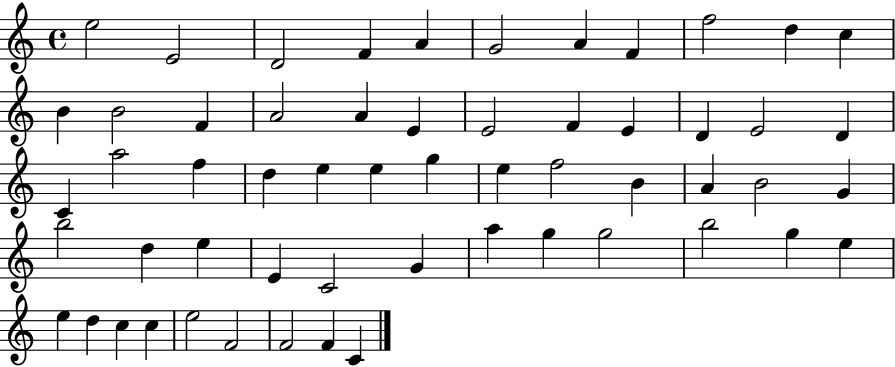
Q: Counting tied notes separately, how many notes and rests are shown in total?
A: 57